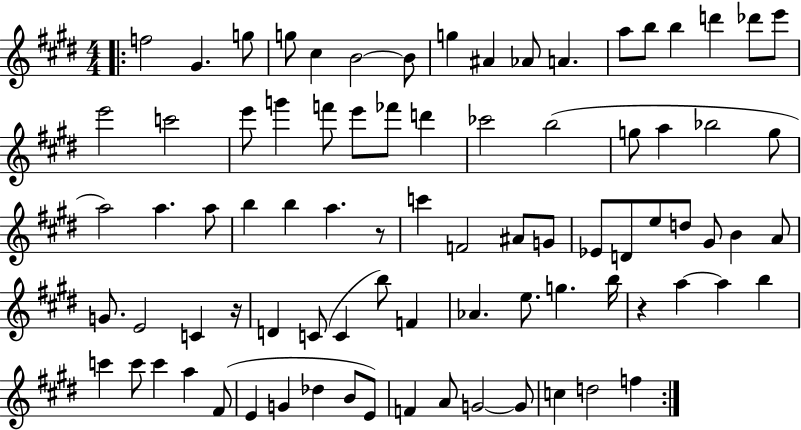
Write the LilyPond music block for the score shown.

{
  \clef treble
  \numericTimeSignature
  \time 4/4
  \key e \major
  \repeat volta 2 { \bar ".|:" f''2 gis'4. g''8 | g''8 cis''4 b'2~ b'8 | g''4 ais'4 aes'8 a'4. | a''8 b''8 b''4 d'''4 des'''8 e'''8 | \break e'''2 c'''2 | e'''8 g'''4 f'''8 e'''8 fes'''8 d'''4 | ces'''2 b''2( | g''8 a''4 bes''2 g''8 | \break a''2) a''4. a''8 | b''4 b''4 a''4. r8 | c'''4 f'2 ais'8 g'8 | ees'8 d'8 e''8 d''8 gis'8 b'4 a'8 | \break g'8. e'2 c'4 r16 | d'4 c'8( c'4 b''8) f'4 | aes'4. e''8. g''4. b''16 | r4 a''4~ a''4 b''4 | \break c'''4 c'''8 c'''4 a''4 fis'8( | e'4 g'4 des''4 b'8 e'8) | f'4 a'8 g'2~ g'8 | c''4 d''2 f''4 | \break }
}